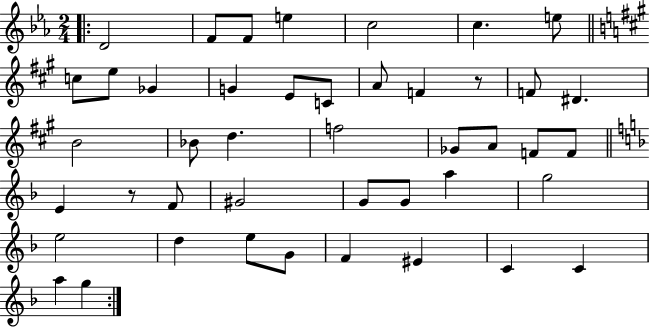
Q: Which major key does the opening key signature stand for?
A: Eb major